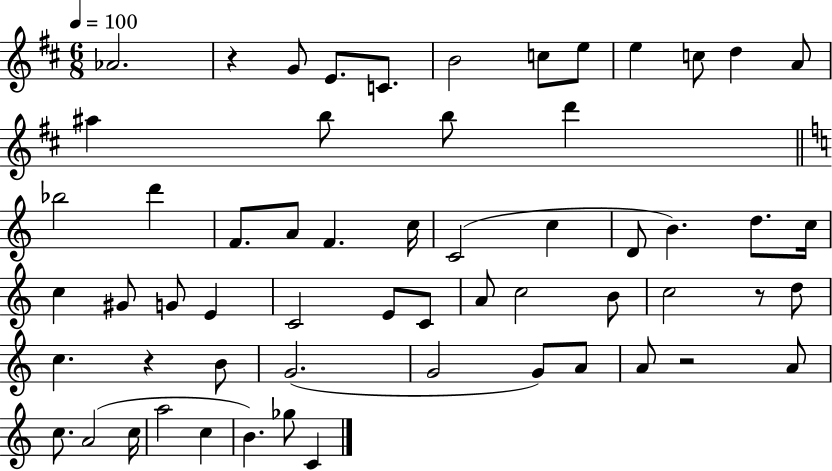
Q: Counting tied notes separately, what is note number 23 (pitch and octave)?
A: C5